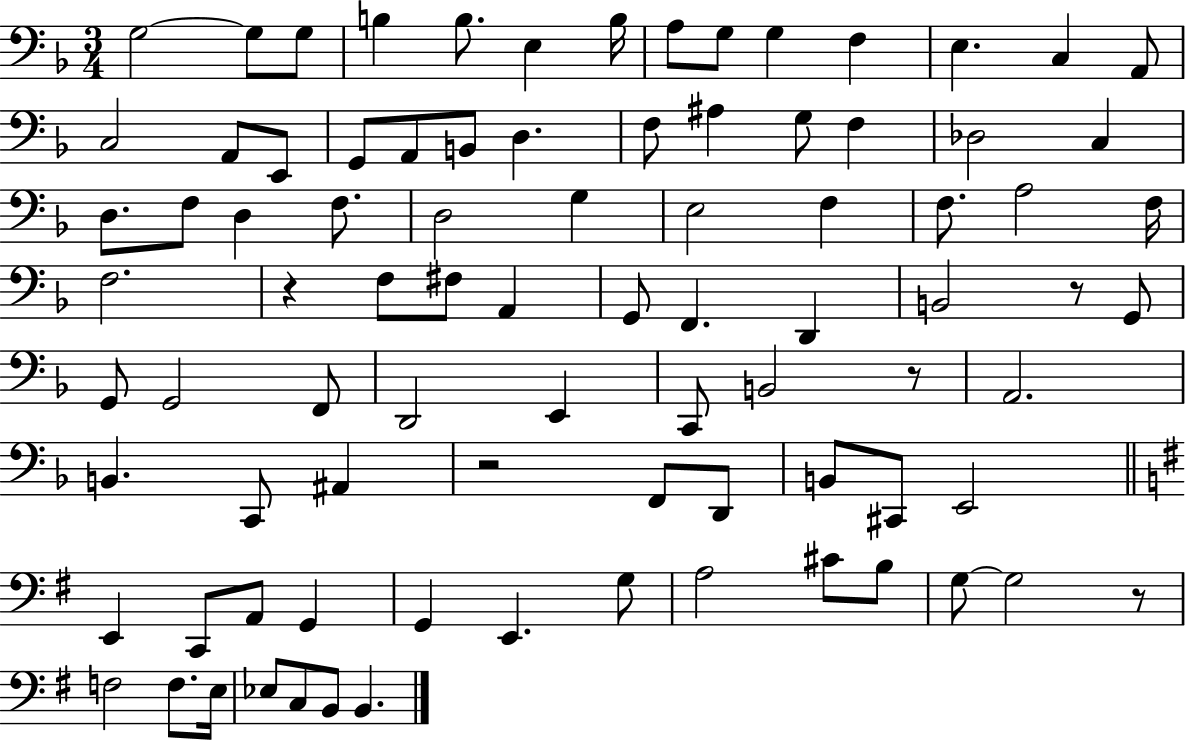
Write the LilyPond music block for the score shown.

{
  \clef bass
  \numericTimeSignature
  \time 3/4
  \key f \major
  g2~ g8 g8 | b4 b8. e4 b16 | a8 g8 g4 f4 | e4. c4 a,8 | \break c2 a,8 e,8 | g,8 a,8 b,8 d4. | f8 ais4 g8 f4 | des2 c4 | \break d8. f8 d4 f8. | d2 g4 | e2 f4 | f8. a2 f16 | \break f2. | r4 f8 fis8 a,4 | g,8 f,4. d,4 | b,2 r8 g,8 | \break g,8 g,2 f,8 | d,2 e,4 | c,8 b,2 r8 | a,2. | \break b,4. c,8 ais,4 | r2 f,8 d,8 | b,8 cis,8 e,2 | \bar "||" \break \key e \minor e,4 c,8 a,8 g,4 | g,4 e,4. g8 | a2 cis'8 b8 | g8~ g2 r8 | \break f2 f8. e16 | ees8 c8 b,8 b,4. | \bar "|."
}